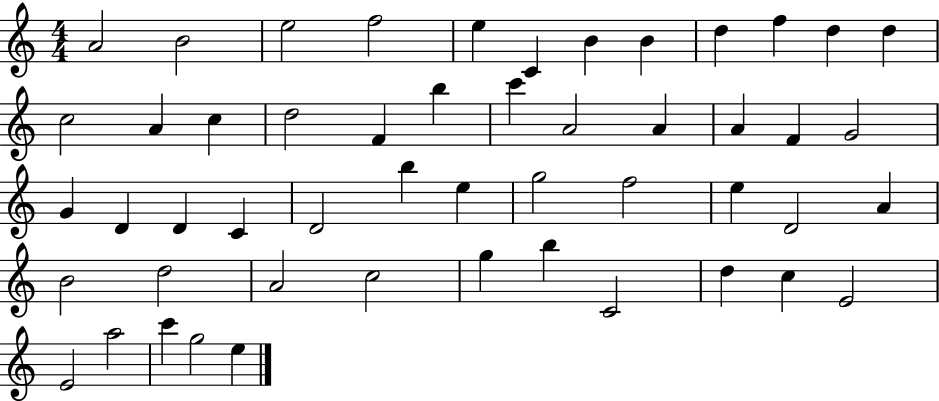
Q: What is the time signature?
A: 4/4